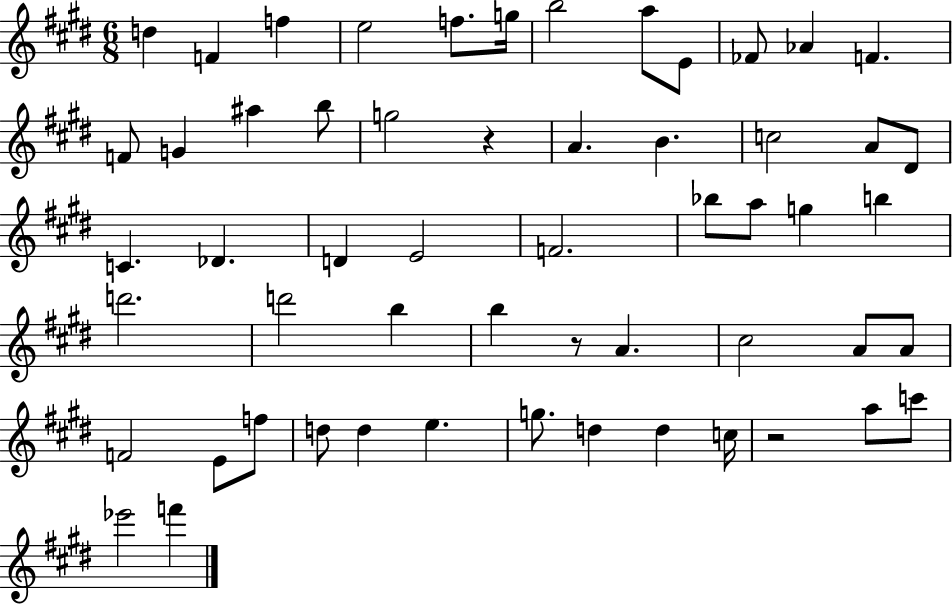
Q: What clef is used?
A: treble